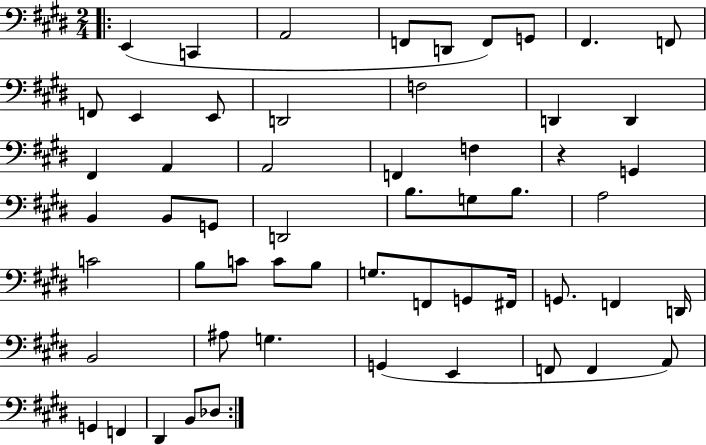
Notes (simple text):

E2/q C2/q A2/h F2/e D2/e F2/e G2/e F#2/q. F2/e F2/e E2/q E2/e D2/h F3/h D2/q D2/q F#2/q A2/q A2/h F2/q F3/q R/q G2/q B2/q B2/e G2/e D2/h B3/e. G3/e B3/e. A3/h C4/h B3/e C4/e C4/e B3/e G3/e. F2/e G2/e F#2/s G2/e. F2/q D2/s B2/h A#3/e G3/q. G2/q E2/q F2/e F2/q A2/e G2/q F2/q D#2/q B2/e Db3/e